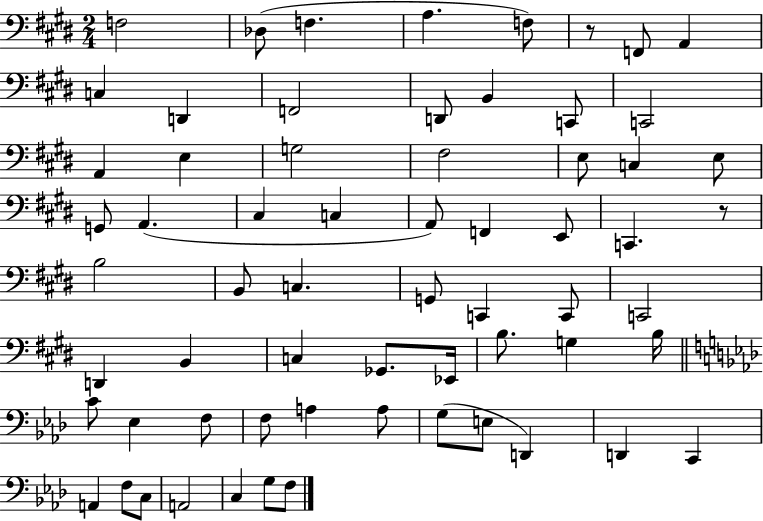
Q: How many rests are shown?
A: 2